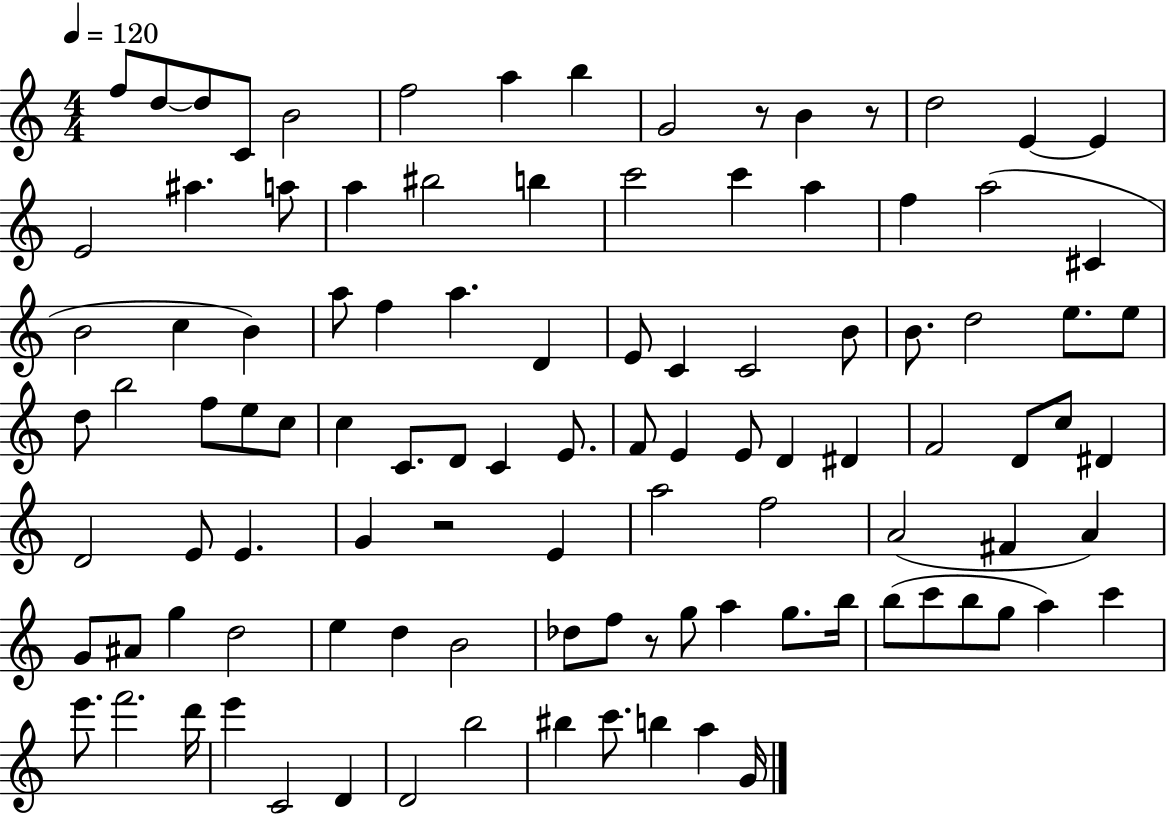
F5/e D5/e D5/e C4/e B4/h F5/h A5/q B5/q G4/h R/e B4/q R/e D5/h E4/q E4/q E4/h A#5/q. A5/e A5/q B#5/h B5/q C6/h C6/q A5/q F5/q A5/h C#4/q B4/h C5/q B4/q A5/e F5/q A5/q. D4/q E4/e C4/q C4/h B4/e B4/e. D5/h E5/e. E5/e D5/e B5/h F5/e E5/e C5/e C5/q C4/e. D4/e C4/q E4/e. F4/e E4/q E4/e D4/q D#4/q F4/h D4/e C5/e D#4/q D4/h E4/e E4/q. G4/q R/h E4/q A5/h F5/h A4/h F#4/q A4/q G4/e A#4/e G5/q D5/h E5/q D5/q B4/h Db5/e F5/e R/e G5/e A5/q G5/e. B5/s B5/e C6/e B5/e G5/e A5/q C6/q E6/e. F6/h. D6/s E6/q C4/h D4/q D4/h B5/h B#5/q C6/e. B5/q A5/q G4/s